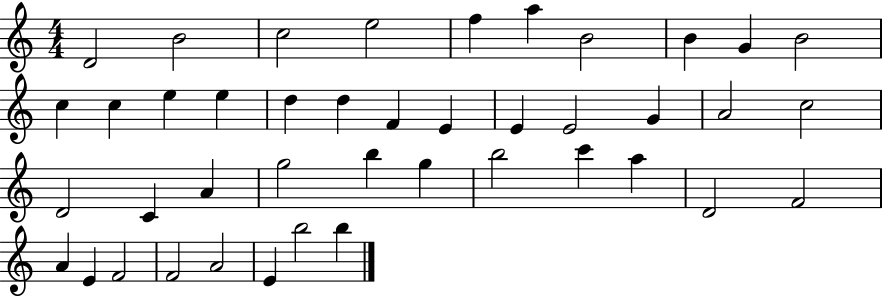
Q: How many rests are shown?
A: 0